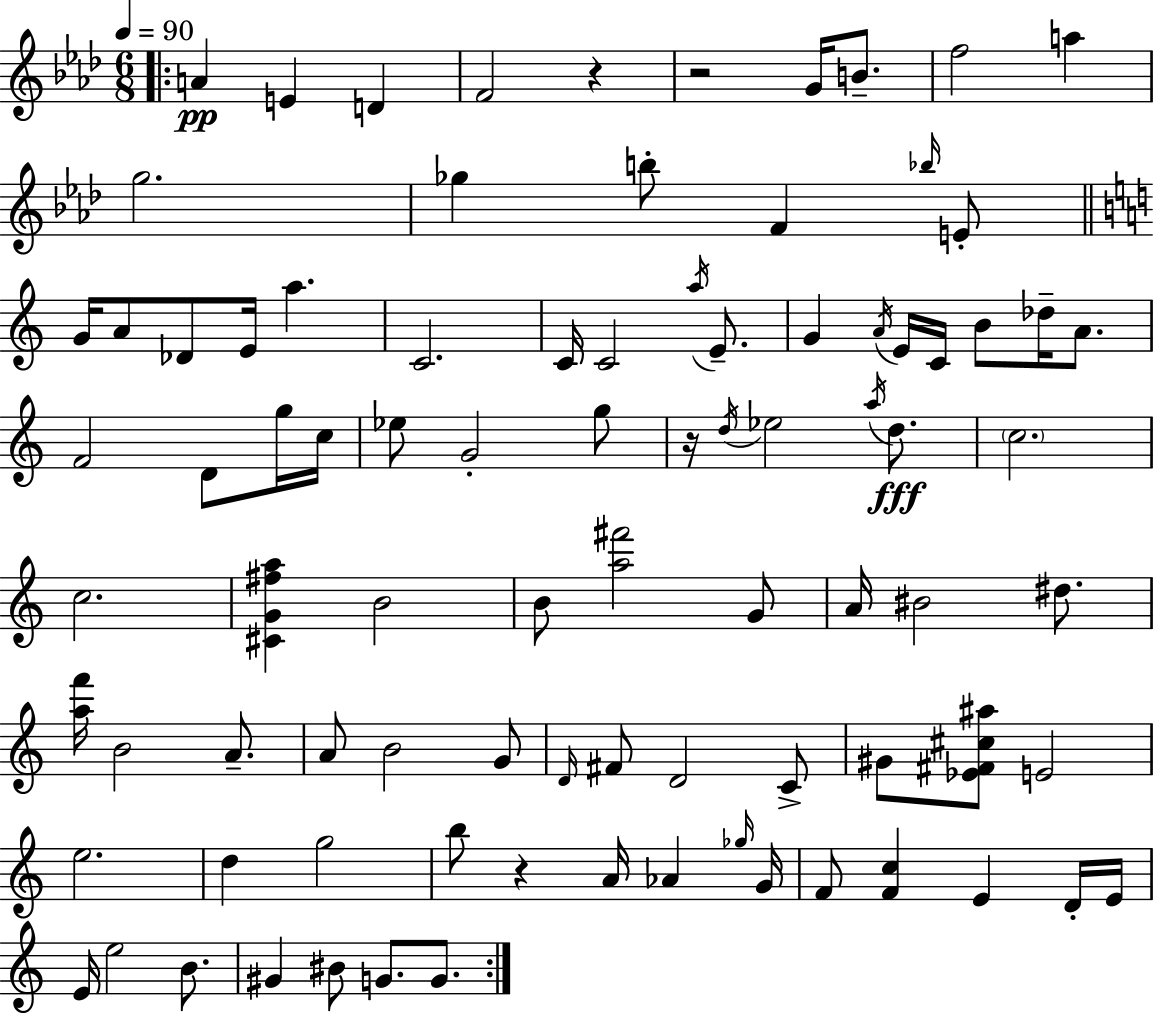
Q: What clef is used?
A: treble